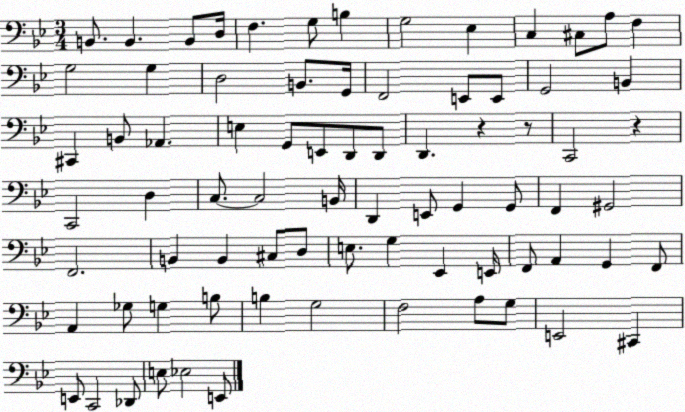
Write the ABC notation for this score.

X:1
T:
M:3/4
L:1/8
K:Bb clef=bass
=B,,3/2 =B,,3 =B,, D,/2 | F,3 G, =B,2 | G,4 E,2 | C,2 ^C, A, F,2 |
G,4 G,2 | D,4 =B,,3/2 G,,/2 | F,,4 =E,, =E,, | G,,4 =B,,2 |
^C,,2 =B,, _A,,3 | =E,2 G,, =E,, D,, D,, | D,,3 z2 z | C,,4 z2 |
C,,4 D,2 | C,3/2- C,4 =B,,/2 | D,,2 =E,, G,,2 G,, | F,,2 ^G,,4 |
F,,6 | =B,,2 =B,,2 ^C, D, | =E,3/2 G,2 _E,,2 =E,,/2 | F,, A,,2 G,,2 F,, |
A,,2 _G, =G,2 =B, | =B,2 G,4 | F,4 A, G, | =E,,4 ^C,,2 |
=E,, C,,4 _D,, | =E, _E,4 =E,, |]